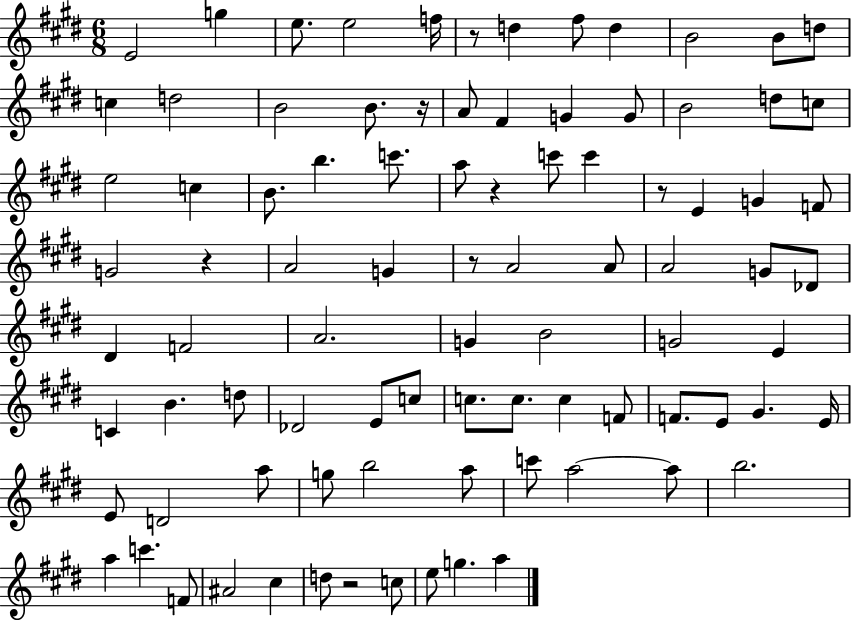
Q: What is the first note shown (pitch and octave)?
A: E4